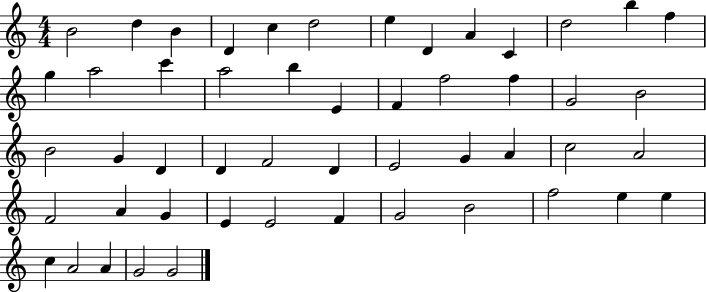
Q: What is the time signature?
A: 4/4